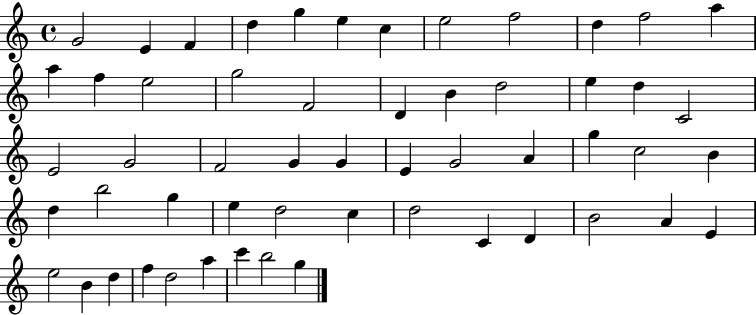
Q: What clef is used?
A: treble